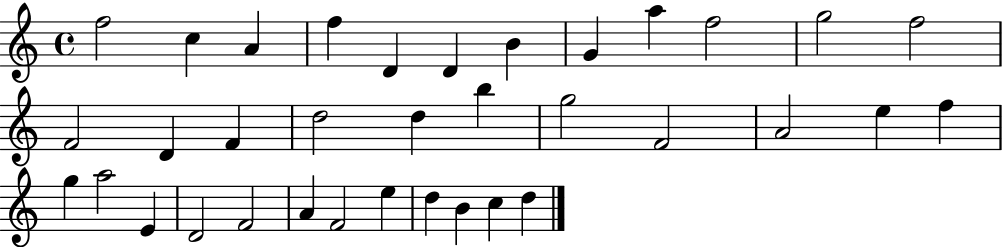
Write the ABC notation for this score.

X:1
T:
M:C
L:1/8
K:C
f4 c2 A2 | f2 D2 D2 B2 | G2 a2 f4 | g4 f4 |
F4 D2 F2 | d4 d2 b2 | g4 F4 | A4 e2 f2 |
g2 a4 E2 | D4 F4 | A2 F4 e2 | d2 B2 c2 d2 |]